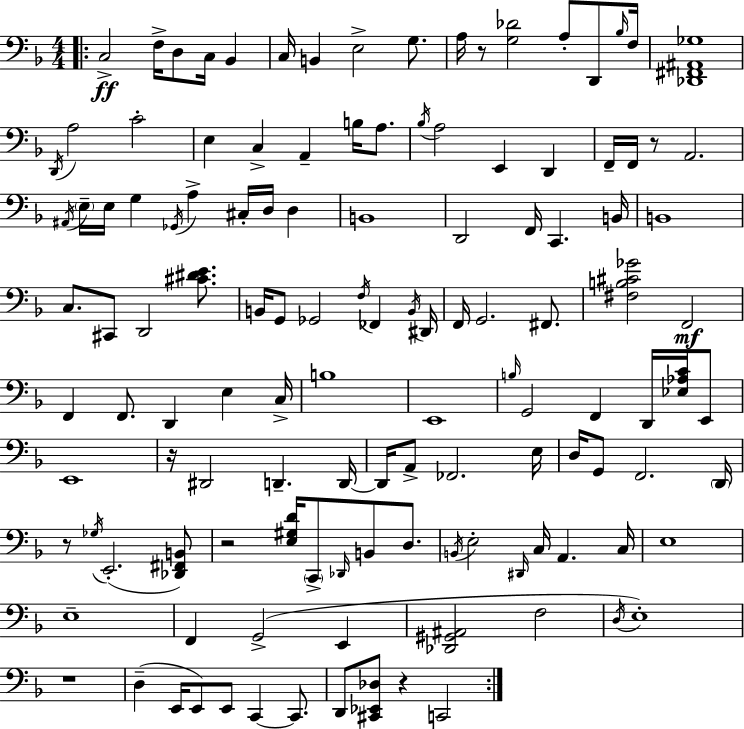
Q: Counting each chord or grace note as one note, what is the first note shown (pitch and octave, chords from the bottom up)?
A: C3